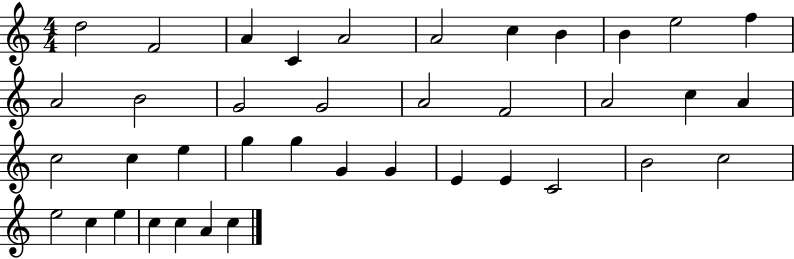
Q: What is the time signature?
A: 4/4